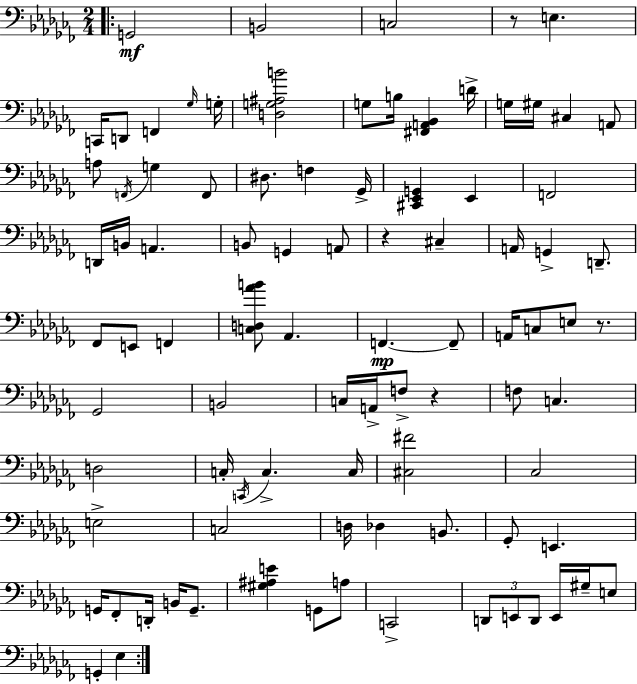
G2/h B2/h C3/h R/e E3/q. C2/s D2/e F2/q {Gb3/s} G3/s [D3,G3,A#3,B4]/h G3/e B3/s [F#2,A2,Bb2]/q D4/s G3/s G#3/s C#3/q A2/e A3/e {F2/s} G3/q F2/e D#3/e. F3/q Gb2/s [C#2,Eb2,G2]/q Eb2/q F2/h D2/s B2/s A2/q. B2/e G2/q A2/e R/q C#3/q A2/s G2/q D2/e. Fb2/e E2/e F2/q [C3,D3,Ab4,B4]/e Ab2/q. F2/q. F2/e A2/s C3/e E3/e R/e. Gb2/h B2/h C3/s A2/s F3/e R/q F3/e C3/q. D3/h C3/s {C2/s} C3/q. C3/s [C#3,F#4]/h Cb3/h E3/h C3/h D3/s Db3/q B2/e. Gb2/e E2/q. G2/s Fb2/e D2/s B2/s G2/e. [G#3,A#3,E4]/q G2/e A3/e C2/h 3(D2/e E2/e D2/e) E2/s G#3/s E3/e G2/q Eb3/q